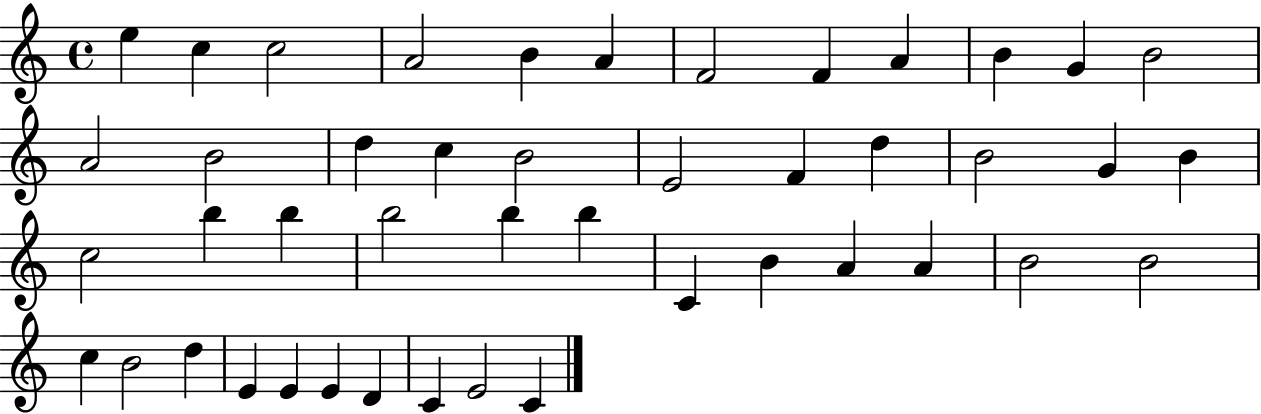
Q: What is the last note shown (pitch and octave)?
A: C4